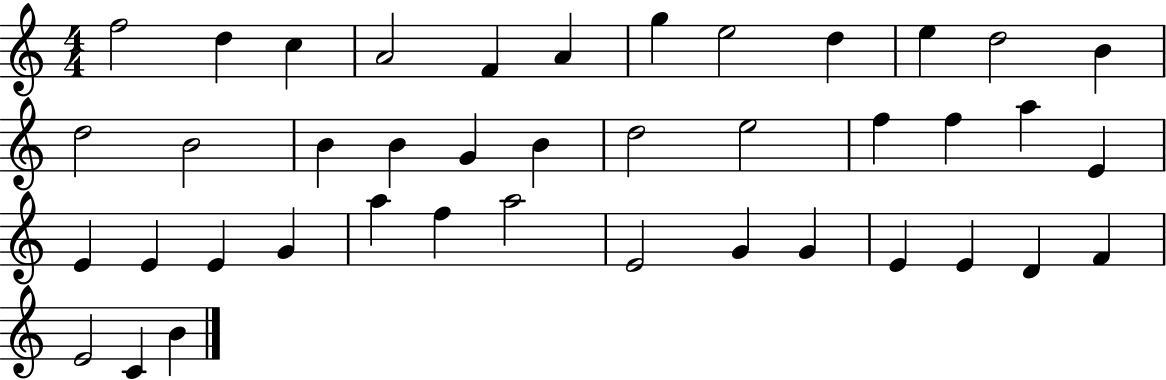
F5/h D5/q C5/q A4/h F4/q A4/q G5/q E5/h D5/q E5/q D5/h B4/q D5/h B4/h B4/q B4/q G4/q B4/q D5/h E5/h F5/q F5/q A5/q E4/q E4/q E4/q E4/q G4/q A5/q F5/q A5/h E4/h G4/q G4/q E4/q E4/q D4/q F4/q E4/h C4/q B4/q